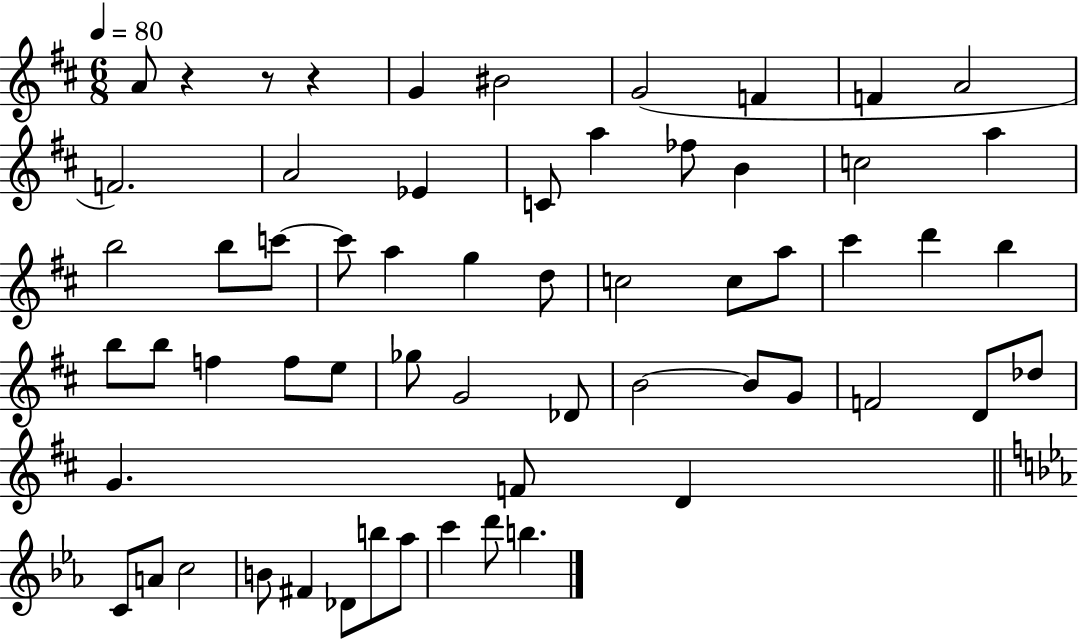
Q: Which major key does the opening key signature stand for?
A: D major